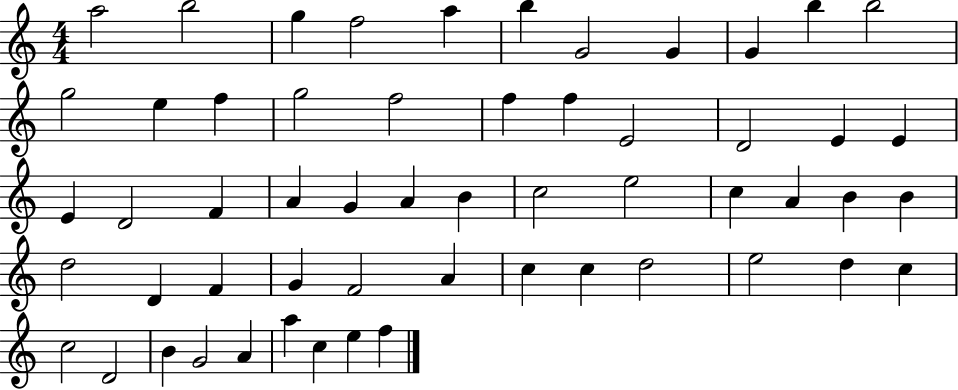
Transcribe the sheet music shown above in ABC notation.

X:1
T:
M:4/4
L:1/8
K:C
a4 b4 | g2 f4 a2 | b2 G4 G2 | G2 b2 b4 |
g4 e2 f2 | g4 f4 | f2 f2 E4 | D4 E2 E2 |
E2 D4 F2 | A2 G2 A2 B2 | c4 e4 | c2 A2 B2 B2 |
d4 D2 F2 | G2 F4 A2 | c2 c2 d4 | e4 d2 c2 |
c4 D4 | B2 G4 A2 | a2 c2 e2 f2 |]